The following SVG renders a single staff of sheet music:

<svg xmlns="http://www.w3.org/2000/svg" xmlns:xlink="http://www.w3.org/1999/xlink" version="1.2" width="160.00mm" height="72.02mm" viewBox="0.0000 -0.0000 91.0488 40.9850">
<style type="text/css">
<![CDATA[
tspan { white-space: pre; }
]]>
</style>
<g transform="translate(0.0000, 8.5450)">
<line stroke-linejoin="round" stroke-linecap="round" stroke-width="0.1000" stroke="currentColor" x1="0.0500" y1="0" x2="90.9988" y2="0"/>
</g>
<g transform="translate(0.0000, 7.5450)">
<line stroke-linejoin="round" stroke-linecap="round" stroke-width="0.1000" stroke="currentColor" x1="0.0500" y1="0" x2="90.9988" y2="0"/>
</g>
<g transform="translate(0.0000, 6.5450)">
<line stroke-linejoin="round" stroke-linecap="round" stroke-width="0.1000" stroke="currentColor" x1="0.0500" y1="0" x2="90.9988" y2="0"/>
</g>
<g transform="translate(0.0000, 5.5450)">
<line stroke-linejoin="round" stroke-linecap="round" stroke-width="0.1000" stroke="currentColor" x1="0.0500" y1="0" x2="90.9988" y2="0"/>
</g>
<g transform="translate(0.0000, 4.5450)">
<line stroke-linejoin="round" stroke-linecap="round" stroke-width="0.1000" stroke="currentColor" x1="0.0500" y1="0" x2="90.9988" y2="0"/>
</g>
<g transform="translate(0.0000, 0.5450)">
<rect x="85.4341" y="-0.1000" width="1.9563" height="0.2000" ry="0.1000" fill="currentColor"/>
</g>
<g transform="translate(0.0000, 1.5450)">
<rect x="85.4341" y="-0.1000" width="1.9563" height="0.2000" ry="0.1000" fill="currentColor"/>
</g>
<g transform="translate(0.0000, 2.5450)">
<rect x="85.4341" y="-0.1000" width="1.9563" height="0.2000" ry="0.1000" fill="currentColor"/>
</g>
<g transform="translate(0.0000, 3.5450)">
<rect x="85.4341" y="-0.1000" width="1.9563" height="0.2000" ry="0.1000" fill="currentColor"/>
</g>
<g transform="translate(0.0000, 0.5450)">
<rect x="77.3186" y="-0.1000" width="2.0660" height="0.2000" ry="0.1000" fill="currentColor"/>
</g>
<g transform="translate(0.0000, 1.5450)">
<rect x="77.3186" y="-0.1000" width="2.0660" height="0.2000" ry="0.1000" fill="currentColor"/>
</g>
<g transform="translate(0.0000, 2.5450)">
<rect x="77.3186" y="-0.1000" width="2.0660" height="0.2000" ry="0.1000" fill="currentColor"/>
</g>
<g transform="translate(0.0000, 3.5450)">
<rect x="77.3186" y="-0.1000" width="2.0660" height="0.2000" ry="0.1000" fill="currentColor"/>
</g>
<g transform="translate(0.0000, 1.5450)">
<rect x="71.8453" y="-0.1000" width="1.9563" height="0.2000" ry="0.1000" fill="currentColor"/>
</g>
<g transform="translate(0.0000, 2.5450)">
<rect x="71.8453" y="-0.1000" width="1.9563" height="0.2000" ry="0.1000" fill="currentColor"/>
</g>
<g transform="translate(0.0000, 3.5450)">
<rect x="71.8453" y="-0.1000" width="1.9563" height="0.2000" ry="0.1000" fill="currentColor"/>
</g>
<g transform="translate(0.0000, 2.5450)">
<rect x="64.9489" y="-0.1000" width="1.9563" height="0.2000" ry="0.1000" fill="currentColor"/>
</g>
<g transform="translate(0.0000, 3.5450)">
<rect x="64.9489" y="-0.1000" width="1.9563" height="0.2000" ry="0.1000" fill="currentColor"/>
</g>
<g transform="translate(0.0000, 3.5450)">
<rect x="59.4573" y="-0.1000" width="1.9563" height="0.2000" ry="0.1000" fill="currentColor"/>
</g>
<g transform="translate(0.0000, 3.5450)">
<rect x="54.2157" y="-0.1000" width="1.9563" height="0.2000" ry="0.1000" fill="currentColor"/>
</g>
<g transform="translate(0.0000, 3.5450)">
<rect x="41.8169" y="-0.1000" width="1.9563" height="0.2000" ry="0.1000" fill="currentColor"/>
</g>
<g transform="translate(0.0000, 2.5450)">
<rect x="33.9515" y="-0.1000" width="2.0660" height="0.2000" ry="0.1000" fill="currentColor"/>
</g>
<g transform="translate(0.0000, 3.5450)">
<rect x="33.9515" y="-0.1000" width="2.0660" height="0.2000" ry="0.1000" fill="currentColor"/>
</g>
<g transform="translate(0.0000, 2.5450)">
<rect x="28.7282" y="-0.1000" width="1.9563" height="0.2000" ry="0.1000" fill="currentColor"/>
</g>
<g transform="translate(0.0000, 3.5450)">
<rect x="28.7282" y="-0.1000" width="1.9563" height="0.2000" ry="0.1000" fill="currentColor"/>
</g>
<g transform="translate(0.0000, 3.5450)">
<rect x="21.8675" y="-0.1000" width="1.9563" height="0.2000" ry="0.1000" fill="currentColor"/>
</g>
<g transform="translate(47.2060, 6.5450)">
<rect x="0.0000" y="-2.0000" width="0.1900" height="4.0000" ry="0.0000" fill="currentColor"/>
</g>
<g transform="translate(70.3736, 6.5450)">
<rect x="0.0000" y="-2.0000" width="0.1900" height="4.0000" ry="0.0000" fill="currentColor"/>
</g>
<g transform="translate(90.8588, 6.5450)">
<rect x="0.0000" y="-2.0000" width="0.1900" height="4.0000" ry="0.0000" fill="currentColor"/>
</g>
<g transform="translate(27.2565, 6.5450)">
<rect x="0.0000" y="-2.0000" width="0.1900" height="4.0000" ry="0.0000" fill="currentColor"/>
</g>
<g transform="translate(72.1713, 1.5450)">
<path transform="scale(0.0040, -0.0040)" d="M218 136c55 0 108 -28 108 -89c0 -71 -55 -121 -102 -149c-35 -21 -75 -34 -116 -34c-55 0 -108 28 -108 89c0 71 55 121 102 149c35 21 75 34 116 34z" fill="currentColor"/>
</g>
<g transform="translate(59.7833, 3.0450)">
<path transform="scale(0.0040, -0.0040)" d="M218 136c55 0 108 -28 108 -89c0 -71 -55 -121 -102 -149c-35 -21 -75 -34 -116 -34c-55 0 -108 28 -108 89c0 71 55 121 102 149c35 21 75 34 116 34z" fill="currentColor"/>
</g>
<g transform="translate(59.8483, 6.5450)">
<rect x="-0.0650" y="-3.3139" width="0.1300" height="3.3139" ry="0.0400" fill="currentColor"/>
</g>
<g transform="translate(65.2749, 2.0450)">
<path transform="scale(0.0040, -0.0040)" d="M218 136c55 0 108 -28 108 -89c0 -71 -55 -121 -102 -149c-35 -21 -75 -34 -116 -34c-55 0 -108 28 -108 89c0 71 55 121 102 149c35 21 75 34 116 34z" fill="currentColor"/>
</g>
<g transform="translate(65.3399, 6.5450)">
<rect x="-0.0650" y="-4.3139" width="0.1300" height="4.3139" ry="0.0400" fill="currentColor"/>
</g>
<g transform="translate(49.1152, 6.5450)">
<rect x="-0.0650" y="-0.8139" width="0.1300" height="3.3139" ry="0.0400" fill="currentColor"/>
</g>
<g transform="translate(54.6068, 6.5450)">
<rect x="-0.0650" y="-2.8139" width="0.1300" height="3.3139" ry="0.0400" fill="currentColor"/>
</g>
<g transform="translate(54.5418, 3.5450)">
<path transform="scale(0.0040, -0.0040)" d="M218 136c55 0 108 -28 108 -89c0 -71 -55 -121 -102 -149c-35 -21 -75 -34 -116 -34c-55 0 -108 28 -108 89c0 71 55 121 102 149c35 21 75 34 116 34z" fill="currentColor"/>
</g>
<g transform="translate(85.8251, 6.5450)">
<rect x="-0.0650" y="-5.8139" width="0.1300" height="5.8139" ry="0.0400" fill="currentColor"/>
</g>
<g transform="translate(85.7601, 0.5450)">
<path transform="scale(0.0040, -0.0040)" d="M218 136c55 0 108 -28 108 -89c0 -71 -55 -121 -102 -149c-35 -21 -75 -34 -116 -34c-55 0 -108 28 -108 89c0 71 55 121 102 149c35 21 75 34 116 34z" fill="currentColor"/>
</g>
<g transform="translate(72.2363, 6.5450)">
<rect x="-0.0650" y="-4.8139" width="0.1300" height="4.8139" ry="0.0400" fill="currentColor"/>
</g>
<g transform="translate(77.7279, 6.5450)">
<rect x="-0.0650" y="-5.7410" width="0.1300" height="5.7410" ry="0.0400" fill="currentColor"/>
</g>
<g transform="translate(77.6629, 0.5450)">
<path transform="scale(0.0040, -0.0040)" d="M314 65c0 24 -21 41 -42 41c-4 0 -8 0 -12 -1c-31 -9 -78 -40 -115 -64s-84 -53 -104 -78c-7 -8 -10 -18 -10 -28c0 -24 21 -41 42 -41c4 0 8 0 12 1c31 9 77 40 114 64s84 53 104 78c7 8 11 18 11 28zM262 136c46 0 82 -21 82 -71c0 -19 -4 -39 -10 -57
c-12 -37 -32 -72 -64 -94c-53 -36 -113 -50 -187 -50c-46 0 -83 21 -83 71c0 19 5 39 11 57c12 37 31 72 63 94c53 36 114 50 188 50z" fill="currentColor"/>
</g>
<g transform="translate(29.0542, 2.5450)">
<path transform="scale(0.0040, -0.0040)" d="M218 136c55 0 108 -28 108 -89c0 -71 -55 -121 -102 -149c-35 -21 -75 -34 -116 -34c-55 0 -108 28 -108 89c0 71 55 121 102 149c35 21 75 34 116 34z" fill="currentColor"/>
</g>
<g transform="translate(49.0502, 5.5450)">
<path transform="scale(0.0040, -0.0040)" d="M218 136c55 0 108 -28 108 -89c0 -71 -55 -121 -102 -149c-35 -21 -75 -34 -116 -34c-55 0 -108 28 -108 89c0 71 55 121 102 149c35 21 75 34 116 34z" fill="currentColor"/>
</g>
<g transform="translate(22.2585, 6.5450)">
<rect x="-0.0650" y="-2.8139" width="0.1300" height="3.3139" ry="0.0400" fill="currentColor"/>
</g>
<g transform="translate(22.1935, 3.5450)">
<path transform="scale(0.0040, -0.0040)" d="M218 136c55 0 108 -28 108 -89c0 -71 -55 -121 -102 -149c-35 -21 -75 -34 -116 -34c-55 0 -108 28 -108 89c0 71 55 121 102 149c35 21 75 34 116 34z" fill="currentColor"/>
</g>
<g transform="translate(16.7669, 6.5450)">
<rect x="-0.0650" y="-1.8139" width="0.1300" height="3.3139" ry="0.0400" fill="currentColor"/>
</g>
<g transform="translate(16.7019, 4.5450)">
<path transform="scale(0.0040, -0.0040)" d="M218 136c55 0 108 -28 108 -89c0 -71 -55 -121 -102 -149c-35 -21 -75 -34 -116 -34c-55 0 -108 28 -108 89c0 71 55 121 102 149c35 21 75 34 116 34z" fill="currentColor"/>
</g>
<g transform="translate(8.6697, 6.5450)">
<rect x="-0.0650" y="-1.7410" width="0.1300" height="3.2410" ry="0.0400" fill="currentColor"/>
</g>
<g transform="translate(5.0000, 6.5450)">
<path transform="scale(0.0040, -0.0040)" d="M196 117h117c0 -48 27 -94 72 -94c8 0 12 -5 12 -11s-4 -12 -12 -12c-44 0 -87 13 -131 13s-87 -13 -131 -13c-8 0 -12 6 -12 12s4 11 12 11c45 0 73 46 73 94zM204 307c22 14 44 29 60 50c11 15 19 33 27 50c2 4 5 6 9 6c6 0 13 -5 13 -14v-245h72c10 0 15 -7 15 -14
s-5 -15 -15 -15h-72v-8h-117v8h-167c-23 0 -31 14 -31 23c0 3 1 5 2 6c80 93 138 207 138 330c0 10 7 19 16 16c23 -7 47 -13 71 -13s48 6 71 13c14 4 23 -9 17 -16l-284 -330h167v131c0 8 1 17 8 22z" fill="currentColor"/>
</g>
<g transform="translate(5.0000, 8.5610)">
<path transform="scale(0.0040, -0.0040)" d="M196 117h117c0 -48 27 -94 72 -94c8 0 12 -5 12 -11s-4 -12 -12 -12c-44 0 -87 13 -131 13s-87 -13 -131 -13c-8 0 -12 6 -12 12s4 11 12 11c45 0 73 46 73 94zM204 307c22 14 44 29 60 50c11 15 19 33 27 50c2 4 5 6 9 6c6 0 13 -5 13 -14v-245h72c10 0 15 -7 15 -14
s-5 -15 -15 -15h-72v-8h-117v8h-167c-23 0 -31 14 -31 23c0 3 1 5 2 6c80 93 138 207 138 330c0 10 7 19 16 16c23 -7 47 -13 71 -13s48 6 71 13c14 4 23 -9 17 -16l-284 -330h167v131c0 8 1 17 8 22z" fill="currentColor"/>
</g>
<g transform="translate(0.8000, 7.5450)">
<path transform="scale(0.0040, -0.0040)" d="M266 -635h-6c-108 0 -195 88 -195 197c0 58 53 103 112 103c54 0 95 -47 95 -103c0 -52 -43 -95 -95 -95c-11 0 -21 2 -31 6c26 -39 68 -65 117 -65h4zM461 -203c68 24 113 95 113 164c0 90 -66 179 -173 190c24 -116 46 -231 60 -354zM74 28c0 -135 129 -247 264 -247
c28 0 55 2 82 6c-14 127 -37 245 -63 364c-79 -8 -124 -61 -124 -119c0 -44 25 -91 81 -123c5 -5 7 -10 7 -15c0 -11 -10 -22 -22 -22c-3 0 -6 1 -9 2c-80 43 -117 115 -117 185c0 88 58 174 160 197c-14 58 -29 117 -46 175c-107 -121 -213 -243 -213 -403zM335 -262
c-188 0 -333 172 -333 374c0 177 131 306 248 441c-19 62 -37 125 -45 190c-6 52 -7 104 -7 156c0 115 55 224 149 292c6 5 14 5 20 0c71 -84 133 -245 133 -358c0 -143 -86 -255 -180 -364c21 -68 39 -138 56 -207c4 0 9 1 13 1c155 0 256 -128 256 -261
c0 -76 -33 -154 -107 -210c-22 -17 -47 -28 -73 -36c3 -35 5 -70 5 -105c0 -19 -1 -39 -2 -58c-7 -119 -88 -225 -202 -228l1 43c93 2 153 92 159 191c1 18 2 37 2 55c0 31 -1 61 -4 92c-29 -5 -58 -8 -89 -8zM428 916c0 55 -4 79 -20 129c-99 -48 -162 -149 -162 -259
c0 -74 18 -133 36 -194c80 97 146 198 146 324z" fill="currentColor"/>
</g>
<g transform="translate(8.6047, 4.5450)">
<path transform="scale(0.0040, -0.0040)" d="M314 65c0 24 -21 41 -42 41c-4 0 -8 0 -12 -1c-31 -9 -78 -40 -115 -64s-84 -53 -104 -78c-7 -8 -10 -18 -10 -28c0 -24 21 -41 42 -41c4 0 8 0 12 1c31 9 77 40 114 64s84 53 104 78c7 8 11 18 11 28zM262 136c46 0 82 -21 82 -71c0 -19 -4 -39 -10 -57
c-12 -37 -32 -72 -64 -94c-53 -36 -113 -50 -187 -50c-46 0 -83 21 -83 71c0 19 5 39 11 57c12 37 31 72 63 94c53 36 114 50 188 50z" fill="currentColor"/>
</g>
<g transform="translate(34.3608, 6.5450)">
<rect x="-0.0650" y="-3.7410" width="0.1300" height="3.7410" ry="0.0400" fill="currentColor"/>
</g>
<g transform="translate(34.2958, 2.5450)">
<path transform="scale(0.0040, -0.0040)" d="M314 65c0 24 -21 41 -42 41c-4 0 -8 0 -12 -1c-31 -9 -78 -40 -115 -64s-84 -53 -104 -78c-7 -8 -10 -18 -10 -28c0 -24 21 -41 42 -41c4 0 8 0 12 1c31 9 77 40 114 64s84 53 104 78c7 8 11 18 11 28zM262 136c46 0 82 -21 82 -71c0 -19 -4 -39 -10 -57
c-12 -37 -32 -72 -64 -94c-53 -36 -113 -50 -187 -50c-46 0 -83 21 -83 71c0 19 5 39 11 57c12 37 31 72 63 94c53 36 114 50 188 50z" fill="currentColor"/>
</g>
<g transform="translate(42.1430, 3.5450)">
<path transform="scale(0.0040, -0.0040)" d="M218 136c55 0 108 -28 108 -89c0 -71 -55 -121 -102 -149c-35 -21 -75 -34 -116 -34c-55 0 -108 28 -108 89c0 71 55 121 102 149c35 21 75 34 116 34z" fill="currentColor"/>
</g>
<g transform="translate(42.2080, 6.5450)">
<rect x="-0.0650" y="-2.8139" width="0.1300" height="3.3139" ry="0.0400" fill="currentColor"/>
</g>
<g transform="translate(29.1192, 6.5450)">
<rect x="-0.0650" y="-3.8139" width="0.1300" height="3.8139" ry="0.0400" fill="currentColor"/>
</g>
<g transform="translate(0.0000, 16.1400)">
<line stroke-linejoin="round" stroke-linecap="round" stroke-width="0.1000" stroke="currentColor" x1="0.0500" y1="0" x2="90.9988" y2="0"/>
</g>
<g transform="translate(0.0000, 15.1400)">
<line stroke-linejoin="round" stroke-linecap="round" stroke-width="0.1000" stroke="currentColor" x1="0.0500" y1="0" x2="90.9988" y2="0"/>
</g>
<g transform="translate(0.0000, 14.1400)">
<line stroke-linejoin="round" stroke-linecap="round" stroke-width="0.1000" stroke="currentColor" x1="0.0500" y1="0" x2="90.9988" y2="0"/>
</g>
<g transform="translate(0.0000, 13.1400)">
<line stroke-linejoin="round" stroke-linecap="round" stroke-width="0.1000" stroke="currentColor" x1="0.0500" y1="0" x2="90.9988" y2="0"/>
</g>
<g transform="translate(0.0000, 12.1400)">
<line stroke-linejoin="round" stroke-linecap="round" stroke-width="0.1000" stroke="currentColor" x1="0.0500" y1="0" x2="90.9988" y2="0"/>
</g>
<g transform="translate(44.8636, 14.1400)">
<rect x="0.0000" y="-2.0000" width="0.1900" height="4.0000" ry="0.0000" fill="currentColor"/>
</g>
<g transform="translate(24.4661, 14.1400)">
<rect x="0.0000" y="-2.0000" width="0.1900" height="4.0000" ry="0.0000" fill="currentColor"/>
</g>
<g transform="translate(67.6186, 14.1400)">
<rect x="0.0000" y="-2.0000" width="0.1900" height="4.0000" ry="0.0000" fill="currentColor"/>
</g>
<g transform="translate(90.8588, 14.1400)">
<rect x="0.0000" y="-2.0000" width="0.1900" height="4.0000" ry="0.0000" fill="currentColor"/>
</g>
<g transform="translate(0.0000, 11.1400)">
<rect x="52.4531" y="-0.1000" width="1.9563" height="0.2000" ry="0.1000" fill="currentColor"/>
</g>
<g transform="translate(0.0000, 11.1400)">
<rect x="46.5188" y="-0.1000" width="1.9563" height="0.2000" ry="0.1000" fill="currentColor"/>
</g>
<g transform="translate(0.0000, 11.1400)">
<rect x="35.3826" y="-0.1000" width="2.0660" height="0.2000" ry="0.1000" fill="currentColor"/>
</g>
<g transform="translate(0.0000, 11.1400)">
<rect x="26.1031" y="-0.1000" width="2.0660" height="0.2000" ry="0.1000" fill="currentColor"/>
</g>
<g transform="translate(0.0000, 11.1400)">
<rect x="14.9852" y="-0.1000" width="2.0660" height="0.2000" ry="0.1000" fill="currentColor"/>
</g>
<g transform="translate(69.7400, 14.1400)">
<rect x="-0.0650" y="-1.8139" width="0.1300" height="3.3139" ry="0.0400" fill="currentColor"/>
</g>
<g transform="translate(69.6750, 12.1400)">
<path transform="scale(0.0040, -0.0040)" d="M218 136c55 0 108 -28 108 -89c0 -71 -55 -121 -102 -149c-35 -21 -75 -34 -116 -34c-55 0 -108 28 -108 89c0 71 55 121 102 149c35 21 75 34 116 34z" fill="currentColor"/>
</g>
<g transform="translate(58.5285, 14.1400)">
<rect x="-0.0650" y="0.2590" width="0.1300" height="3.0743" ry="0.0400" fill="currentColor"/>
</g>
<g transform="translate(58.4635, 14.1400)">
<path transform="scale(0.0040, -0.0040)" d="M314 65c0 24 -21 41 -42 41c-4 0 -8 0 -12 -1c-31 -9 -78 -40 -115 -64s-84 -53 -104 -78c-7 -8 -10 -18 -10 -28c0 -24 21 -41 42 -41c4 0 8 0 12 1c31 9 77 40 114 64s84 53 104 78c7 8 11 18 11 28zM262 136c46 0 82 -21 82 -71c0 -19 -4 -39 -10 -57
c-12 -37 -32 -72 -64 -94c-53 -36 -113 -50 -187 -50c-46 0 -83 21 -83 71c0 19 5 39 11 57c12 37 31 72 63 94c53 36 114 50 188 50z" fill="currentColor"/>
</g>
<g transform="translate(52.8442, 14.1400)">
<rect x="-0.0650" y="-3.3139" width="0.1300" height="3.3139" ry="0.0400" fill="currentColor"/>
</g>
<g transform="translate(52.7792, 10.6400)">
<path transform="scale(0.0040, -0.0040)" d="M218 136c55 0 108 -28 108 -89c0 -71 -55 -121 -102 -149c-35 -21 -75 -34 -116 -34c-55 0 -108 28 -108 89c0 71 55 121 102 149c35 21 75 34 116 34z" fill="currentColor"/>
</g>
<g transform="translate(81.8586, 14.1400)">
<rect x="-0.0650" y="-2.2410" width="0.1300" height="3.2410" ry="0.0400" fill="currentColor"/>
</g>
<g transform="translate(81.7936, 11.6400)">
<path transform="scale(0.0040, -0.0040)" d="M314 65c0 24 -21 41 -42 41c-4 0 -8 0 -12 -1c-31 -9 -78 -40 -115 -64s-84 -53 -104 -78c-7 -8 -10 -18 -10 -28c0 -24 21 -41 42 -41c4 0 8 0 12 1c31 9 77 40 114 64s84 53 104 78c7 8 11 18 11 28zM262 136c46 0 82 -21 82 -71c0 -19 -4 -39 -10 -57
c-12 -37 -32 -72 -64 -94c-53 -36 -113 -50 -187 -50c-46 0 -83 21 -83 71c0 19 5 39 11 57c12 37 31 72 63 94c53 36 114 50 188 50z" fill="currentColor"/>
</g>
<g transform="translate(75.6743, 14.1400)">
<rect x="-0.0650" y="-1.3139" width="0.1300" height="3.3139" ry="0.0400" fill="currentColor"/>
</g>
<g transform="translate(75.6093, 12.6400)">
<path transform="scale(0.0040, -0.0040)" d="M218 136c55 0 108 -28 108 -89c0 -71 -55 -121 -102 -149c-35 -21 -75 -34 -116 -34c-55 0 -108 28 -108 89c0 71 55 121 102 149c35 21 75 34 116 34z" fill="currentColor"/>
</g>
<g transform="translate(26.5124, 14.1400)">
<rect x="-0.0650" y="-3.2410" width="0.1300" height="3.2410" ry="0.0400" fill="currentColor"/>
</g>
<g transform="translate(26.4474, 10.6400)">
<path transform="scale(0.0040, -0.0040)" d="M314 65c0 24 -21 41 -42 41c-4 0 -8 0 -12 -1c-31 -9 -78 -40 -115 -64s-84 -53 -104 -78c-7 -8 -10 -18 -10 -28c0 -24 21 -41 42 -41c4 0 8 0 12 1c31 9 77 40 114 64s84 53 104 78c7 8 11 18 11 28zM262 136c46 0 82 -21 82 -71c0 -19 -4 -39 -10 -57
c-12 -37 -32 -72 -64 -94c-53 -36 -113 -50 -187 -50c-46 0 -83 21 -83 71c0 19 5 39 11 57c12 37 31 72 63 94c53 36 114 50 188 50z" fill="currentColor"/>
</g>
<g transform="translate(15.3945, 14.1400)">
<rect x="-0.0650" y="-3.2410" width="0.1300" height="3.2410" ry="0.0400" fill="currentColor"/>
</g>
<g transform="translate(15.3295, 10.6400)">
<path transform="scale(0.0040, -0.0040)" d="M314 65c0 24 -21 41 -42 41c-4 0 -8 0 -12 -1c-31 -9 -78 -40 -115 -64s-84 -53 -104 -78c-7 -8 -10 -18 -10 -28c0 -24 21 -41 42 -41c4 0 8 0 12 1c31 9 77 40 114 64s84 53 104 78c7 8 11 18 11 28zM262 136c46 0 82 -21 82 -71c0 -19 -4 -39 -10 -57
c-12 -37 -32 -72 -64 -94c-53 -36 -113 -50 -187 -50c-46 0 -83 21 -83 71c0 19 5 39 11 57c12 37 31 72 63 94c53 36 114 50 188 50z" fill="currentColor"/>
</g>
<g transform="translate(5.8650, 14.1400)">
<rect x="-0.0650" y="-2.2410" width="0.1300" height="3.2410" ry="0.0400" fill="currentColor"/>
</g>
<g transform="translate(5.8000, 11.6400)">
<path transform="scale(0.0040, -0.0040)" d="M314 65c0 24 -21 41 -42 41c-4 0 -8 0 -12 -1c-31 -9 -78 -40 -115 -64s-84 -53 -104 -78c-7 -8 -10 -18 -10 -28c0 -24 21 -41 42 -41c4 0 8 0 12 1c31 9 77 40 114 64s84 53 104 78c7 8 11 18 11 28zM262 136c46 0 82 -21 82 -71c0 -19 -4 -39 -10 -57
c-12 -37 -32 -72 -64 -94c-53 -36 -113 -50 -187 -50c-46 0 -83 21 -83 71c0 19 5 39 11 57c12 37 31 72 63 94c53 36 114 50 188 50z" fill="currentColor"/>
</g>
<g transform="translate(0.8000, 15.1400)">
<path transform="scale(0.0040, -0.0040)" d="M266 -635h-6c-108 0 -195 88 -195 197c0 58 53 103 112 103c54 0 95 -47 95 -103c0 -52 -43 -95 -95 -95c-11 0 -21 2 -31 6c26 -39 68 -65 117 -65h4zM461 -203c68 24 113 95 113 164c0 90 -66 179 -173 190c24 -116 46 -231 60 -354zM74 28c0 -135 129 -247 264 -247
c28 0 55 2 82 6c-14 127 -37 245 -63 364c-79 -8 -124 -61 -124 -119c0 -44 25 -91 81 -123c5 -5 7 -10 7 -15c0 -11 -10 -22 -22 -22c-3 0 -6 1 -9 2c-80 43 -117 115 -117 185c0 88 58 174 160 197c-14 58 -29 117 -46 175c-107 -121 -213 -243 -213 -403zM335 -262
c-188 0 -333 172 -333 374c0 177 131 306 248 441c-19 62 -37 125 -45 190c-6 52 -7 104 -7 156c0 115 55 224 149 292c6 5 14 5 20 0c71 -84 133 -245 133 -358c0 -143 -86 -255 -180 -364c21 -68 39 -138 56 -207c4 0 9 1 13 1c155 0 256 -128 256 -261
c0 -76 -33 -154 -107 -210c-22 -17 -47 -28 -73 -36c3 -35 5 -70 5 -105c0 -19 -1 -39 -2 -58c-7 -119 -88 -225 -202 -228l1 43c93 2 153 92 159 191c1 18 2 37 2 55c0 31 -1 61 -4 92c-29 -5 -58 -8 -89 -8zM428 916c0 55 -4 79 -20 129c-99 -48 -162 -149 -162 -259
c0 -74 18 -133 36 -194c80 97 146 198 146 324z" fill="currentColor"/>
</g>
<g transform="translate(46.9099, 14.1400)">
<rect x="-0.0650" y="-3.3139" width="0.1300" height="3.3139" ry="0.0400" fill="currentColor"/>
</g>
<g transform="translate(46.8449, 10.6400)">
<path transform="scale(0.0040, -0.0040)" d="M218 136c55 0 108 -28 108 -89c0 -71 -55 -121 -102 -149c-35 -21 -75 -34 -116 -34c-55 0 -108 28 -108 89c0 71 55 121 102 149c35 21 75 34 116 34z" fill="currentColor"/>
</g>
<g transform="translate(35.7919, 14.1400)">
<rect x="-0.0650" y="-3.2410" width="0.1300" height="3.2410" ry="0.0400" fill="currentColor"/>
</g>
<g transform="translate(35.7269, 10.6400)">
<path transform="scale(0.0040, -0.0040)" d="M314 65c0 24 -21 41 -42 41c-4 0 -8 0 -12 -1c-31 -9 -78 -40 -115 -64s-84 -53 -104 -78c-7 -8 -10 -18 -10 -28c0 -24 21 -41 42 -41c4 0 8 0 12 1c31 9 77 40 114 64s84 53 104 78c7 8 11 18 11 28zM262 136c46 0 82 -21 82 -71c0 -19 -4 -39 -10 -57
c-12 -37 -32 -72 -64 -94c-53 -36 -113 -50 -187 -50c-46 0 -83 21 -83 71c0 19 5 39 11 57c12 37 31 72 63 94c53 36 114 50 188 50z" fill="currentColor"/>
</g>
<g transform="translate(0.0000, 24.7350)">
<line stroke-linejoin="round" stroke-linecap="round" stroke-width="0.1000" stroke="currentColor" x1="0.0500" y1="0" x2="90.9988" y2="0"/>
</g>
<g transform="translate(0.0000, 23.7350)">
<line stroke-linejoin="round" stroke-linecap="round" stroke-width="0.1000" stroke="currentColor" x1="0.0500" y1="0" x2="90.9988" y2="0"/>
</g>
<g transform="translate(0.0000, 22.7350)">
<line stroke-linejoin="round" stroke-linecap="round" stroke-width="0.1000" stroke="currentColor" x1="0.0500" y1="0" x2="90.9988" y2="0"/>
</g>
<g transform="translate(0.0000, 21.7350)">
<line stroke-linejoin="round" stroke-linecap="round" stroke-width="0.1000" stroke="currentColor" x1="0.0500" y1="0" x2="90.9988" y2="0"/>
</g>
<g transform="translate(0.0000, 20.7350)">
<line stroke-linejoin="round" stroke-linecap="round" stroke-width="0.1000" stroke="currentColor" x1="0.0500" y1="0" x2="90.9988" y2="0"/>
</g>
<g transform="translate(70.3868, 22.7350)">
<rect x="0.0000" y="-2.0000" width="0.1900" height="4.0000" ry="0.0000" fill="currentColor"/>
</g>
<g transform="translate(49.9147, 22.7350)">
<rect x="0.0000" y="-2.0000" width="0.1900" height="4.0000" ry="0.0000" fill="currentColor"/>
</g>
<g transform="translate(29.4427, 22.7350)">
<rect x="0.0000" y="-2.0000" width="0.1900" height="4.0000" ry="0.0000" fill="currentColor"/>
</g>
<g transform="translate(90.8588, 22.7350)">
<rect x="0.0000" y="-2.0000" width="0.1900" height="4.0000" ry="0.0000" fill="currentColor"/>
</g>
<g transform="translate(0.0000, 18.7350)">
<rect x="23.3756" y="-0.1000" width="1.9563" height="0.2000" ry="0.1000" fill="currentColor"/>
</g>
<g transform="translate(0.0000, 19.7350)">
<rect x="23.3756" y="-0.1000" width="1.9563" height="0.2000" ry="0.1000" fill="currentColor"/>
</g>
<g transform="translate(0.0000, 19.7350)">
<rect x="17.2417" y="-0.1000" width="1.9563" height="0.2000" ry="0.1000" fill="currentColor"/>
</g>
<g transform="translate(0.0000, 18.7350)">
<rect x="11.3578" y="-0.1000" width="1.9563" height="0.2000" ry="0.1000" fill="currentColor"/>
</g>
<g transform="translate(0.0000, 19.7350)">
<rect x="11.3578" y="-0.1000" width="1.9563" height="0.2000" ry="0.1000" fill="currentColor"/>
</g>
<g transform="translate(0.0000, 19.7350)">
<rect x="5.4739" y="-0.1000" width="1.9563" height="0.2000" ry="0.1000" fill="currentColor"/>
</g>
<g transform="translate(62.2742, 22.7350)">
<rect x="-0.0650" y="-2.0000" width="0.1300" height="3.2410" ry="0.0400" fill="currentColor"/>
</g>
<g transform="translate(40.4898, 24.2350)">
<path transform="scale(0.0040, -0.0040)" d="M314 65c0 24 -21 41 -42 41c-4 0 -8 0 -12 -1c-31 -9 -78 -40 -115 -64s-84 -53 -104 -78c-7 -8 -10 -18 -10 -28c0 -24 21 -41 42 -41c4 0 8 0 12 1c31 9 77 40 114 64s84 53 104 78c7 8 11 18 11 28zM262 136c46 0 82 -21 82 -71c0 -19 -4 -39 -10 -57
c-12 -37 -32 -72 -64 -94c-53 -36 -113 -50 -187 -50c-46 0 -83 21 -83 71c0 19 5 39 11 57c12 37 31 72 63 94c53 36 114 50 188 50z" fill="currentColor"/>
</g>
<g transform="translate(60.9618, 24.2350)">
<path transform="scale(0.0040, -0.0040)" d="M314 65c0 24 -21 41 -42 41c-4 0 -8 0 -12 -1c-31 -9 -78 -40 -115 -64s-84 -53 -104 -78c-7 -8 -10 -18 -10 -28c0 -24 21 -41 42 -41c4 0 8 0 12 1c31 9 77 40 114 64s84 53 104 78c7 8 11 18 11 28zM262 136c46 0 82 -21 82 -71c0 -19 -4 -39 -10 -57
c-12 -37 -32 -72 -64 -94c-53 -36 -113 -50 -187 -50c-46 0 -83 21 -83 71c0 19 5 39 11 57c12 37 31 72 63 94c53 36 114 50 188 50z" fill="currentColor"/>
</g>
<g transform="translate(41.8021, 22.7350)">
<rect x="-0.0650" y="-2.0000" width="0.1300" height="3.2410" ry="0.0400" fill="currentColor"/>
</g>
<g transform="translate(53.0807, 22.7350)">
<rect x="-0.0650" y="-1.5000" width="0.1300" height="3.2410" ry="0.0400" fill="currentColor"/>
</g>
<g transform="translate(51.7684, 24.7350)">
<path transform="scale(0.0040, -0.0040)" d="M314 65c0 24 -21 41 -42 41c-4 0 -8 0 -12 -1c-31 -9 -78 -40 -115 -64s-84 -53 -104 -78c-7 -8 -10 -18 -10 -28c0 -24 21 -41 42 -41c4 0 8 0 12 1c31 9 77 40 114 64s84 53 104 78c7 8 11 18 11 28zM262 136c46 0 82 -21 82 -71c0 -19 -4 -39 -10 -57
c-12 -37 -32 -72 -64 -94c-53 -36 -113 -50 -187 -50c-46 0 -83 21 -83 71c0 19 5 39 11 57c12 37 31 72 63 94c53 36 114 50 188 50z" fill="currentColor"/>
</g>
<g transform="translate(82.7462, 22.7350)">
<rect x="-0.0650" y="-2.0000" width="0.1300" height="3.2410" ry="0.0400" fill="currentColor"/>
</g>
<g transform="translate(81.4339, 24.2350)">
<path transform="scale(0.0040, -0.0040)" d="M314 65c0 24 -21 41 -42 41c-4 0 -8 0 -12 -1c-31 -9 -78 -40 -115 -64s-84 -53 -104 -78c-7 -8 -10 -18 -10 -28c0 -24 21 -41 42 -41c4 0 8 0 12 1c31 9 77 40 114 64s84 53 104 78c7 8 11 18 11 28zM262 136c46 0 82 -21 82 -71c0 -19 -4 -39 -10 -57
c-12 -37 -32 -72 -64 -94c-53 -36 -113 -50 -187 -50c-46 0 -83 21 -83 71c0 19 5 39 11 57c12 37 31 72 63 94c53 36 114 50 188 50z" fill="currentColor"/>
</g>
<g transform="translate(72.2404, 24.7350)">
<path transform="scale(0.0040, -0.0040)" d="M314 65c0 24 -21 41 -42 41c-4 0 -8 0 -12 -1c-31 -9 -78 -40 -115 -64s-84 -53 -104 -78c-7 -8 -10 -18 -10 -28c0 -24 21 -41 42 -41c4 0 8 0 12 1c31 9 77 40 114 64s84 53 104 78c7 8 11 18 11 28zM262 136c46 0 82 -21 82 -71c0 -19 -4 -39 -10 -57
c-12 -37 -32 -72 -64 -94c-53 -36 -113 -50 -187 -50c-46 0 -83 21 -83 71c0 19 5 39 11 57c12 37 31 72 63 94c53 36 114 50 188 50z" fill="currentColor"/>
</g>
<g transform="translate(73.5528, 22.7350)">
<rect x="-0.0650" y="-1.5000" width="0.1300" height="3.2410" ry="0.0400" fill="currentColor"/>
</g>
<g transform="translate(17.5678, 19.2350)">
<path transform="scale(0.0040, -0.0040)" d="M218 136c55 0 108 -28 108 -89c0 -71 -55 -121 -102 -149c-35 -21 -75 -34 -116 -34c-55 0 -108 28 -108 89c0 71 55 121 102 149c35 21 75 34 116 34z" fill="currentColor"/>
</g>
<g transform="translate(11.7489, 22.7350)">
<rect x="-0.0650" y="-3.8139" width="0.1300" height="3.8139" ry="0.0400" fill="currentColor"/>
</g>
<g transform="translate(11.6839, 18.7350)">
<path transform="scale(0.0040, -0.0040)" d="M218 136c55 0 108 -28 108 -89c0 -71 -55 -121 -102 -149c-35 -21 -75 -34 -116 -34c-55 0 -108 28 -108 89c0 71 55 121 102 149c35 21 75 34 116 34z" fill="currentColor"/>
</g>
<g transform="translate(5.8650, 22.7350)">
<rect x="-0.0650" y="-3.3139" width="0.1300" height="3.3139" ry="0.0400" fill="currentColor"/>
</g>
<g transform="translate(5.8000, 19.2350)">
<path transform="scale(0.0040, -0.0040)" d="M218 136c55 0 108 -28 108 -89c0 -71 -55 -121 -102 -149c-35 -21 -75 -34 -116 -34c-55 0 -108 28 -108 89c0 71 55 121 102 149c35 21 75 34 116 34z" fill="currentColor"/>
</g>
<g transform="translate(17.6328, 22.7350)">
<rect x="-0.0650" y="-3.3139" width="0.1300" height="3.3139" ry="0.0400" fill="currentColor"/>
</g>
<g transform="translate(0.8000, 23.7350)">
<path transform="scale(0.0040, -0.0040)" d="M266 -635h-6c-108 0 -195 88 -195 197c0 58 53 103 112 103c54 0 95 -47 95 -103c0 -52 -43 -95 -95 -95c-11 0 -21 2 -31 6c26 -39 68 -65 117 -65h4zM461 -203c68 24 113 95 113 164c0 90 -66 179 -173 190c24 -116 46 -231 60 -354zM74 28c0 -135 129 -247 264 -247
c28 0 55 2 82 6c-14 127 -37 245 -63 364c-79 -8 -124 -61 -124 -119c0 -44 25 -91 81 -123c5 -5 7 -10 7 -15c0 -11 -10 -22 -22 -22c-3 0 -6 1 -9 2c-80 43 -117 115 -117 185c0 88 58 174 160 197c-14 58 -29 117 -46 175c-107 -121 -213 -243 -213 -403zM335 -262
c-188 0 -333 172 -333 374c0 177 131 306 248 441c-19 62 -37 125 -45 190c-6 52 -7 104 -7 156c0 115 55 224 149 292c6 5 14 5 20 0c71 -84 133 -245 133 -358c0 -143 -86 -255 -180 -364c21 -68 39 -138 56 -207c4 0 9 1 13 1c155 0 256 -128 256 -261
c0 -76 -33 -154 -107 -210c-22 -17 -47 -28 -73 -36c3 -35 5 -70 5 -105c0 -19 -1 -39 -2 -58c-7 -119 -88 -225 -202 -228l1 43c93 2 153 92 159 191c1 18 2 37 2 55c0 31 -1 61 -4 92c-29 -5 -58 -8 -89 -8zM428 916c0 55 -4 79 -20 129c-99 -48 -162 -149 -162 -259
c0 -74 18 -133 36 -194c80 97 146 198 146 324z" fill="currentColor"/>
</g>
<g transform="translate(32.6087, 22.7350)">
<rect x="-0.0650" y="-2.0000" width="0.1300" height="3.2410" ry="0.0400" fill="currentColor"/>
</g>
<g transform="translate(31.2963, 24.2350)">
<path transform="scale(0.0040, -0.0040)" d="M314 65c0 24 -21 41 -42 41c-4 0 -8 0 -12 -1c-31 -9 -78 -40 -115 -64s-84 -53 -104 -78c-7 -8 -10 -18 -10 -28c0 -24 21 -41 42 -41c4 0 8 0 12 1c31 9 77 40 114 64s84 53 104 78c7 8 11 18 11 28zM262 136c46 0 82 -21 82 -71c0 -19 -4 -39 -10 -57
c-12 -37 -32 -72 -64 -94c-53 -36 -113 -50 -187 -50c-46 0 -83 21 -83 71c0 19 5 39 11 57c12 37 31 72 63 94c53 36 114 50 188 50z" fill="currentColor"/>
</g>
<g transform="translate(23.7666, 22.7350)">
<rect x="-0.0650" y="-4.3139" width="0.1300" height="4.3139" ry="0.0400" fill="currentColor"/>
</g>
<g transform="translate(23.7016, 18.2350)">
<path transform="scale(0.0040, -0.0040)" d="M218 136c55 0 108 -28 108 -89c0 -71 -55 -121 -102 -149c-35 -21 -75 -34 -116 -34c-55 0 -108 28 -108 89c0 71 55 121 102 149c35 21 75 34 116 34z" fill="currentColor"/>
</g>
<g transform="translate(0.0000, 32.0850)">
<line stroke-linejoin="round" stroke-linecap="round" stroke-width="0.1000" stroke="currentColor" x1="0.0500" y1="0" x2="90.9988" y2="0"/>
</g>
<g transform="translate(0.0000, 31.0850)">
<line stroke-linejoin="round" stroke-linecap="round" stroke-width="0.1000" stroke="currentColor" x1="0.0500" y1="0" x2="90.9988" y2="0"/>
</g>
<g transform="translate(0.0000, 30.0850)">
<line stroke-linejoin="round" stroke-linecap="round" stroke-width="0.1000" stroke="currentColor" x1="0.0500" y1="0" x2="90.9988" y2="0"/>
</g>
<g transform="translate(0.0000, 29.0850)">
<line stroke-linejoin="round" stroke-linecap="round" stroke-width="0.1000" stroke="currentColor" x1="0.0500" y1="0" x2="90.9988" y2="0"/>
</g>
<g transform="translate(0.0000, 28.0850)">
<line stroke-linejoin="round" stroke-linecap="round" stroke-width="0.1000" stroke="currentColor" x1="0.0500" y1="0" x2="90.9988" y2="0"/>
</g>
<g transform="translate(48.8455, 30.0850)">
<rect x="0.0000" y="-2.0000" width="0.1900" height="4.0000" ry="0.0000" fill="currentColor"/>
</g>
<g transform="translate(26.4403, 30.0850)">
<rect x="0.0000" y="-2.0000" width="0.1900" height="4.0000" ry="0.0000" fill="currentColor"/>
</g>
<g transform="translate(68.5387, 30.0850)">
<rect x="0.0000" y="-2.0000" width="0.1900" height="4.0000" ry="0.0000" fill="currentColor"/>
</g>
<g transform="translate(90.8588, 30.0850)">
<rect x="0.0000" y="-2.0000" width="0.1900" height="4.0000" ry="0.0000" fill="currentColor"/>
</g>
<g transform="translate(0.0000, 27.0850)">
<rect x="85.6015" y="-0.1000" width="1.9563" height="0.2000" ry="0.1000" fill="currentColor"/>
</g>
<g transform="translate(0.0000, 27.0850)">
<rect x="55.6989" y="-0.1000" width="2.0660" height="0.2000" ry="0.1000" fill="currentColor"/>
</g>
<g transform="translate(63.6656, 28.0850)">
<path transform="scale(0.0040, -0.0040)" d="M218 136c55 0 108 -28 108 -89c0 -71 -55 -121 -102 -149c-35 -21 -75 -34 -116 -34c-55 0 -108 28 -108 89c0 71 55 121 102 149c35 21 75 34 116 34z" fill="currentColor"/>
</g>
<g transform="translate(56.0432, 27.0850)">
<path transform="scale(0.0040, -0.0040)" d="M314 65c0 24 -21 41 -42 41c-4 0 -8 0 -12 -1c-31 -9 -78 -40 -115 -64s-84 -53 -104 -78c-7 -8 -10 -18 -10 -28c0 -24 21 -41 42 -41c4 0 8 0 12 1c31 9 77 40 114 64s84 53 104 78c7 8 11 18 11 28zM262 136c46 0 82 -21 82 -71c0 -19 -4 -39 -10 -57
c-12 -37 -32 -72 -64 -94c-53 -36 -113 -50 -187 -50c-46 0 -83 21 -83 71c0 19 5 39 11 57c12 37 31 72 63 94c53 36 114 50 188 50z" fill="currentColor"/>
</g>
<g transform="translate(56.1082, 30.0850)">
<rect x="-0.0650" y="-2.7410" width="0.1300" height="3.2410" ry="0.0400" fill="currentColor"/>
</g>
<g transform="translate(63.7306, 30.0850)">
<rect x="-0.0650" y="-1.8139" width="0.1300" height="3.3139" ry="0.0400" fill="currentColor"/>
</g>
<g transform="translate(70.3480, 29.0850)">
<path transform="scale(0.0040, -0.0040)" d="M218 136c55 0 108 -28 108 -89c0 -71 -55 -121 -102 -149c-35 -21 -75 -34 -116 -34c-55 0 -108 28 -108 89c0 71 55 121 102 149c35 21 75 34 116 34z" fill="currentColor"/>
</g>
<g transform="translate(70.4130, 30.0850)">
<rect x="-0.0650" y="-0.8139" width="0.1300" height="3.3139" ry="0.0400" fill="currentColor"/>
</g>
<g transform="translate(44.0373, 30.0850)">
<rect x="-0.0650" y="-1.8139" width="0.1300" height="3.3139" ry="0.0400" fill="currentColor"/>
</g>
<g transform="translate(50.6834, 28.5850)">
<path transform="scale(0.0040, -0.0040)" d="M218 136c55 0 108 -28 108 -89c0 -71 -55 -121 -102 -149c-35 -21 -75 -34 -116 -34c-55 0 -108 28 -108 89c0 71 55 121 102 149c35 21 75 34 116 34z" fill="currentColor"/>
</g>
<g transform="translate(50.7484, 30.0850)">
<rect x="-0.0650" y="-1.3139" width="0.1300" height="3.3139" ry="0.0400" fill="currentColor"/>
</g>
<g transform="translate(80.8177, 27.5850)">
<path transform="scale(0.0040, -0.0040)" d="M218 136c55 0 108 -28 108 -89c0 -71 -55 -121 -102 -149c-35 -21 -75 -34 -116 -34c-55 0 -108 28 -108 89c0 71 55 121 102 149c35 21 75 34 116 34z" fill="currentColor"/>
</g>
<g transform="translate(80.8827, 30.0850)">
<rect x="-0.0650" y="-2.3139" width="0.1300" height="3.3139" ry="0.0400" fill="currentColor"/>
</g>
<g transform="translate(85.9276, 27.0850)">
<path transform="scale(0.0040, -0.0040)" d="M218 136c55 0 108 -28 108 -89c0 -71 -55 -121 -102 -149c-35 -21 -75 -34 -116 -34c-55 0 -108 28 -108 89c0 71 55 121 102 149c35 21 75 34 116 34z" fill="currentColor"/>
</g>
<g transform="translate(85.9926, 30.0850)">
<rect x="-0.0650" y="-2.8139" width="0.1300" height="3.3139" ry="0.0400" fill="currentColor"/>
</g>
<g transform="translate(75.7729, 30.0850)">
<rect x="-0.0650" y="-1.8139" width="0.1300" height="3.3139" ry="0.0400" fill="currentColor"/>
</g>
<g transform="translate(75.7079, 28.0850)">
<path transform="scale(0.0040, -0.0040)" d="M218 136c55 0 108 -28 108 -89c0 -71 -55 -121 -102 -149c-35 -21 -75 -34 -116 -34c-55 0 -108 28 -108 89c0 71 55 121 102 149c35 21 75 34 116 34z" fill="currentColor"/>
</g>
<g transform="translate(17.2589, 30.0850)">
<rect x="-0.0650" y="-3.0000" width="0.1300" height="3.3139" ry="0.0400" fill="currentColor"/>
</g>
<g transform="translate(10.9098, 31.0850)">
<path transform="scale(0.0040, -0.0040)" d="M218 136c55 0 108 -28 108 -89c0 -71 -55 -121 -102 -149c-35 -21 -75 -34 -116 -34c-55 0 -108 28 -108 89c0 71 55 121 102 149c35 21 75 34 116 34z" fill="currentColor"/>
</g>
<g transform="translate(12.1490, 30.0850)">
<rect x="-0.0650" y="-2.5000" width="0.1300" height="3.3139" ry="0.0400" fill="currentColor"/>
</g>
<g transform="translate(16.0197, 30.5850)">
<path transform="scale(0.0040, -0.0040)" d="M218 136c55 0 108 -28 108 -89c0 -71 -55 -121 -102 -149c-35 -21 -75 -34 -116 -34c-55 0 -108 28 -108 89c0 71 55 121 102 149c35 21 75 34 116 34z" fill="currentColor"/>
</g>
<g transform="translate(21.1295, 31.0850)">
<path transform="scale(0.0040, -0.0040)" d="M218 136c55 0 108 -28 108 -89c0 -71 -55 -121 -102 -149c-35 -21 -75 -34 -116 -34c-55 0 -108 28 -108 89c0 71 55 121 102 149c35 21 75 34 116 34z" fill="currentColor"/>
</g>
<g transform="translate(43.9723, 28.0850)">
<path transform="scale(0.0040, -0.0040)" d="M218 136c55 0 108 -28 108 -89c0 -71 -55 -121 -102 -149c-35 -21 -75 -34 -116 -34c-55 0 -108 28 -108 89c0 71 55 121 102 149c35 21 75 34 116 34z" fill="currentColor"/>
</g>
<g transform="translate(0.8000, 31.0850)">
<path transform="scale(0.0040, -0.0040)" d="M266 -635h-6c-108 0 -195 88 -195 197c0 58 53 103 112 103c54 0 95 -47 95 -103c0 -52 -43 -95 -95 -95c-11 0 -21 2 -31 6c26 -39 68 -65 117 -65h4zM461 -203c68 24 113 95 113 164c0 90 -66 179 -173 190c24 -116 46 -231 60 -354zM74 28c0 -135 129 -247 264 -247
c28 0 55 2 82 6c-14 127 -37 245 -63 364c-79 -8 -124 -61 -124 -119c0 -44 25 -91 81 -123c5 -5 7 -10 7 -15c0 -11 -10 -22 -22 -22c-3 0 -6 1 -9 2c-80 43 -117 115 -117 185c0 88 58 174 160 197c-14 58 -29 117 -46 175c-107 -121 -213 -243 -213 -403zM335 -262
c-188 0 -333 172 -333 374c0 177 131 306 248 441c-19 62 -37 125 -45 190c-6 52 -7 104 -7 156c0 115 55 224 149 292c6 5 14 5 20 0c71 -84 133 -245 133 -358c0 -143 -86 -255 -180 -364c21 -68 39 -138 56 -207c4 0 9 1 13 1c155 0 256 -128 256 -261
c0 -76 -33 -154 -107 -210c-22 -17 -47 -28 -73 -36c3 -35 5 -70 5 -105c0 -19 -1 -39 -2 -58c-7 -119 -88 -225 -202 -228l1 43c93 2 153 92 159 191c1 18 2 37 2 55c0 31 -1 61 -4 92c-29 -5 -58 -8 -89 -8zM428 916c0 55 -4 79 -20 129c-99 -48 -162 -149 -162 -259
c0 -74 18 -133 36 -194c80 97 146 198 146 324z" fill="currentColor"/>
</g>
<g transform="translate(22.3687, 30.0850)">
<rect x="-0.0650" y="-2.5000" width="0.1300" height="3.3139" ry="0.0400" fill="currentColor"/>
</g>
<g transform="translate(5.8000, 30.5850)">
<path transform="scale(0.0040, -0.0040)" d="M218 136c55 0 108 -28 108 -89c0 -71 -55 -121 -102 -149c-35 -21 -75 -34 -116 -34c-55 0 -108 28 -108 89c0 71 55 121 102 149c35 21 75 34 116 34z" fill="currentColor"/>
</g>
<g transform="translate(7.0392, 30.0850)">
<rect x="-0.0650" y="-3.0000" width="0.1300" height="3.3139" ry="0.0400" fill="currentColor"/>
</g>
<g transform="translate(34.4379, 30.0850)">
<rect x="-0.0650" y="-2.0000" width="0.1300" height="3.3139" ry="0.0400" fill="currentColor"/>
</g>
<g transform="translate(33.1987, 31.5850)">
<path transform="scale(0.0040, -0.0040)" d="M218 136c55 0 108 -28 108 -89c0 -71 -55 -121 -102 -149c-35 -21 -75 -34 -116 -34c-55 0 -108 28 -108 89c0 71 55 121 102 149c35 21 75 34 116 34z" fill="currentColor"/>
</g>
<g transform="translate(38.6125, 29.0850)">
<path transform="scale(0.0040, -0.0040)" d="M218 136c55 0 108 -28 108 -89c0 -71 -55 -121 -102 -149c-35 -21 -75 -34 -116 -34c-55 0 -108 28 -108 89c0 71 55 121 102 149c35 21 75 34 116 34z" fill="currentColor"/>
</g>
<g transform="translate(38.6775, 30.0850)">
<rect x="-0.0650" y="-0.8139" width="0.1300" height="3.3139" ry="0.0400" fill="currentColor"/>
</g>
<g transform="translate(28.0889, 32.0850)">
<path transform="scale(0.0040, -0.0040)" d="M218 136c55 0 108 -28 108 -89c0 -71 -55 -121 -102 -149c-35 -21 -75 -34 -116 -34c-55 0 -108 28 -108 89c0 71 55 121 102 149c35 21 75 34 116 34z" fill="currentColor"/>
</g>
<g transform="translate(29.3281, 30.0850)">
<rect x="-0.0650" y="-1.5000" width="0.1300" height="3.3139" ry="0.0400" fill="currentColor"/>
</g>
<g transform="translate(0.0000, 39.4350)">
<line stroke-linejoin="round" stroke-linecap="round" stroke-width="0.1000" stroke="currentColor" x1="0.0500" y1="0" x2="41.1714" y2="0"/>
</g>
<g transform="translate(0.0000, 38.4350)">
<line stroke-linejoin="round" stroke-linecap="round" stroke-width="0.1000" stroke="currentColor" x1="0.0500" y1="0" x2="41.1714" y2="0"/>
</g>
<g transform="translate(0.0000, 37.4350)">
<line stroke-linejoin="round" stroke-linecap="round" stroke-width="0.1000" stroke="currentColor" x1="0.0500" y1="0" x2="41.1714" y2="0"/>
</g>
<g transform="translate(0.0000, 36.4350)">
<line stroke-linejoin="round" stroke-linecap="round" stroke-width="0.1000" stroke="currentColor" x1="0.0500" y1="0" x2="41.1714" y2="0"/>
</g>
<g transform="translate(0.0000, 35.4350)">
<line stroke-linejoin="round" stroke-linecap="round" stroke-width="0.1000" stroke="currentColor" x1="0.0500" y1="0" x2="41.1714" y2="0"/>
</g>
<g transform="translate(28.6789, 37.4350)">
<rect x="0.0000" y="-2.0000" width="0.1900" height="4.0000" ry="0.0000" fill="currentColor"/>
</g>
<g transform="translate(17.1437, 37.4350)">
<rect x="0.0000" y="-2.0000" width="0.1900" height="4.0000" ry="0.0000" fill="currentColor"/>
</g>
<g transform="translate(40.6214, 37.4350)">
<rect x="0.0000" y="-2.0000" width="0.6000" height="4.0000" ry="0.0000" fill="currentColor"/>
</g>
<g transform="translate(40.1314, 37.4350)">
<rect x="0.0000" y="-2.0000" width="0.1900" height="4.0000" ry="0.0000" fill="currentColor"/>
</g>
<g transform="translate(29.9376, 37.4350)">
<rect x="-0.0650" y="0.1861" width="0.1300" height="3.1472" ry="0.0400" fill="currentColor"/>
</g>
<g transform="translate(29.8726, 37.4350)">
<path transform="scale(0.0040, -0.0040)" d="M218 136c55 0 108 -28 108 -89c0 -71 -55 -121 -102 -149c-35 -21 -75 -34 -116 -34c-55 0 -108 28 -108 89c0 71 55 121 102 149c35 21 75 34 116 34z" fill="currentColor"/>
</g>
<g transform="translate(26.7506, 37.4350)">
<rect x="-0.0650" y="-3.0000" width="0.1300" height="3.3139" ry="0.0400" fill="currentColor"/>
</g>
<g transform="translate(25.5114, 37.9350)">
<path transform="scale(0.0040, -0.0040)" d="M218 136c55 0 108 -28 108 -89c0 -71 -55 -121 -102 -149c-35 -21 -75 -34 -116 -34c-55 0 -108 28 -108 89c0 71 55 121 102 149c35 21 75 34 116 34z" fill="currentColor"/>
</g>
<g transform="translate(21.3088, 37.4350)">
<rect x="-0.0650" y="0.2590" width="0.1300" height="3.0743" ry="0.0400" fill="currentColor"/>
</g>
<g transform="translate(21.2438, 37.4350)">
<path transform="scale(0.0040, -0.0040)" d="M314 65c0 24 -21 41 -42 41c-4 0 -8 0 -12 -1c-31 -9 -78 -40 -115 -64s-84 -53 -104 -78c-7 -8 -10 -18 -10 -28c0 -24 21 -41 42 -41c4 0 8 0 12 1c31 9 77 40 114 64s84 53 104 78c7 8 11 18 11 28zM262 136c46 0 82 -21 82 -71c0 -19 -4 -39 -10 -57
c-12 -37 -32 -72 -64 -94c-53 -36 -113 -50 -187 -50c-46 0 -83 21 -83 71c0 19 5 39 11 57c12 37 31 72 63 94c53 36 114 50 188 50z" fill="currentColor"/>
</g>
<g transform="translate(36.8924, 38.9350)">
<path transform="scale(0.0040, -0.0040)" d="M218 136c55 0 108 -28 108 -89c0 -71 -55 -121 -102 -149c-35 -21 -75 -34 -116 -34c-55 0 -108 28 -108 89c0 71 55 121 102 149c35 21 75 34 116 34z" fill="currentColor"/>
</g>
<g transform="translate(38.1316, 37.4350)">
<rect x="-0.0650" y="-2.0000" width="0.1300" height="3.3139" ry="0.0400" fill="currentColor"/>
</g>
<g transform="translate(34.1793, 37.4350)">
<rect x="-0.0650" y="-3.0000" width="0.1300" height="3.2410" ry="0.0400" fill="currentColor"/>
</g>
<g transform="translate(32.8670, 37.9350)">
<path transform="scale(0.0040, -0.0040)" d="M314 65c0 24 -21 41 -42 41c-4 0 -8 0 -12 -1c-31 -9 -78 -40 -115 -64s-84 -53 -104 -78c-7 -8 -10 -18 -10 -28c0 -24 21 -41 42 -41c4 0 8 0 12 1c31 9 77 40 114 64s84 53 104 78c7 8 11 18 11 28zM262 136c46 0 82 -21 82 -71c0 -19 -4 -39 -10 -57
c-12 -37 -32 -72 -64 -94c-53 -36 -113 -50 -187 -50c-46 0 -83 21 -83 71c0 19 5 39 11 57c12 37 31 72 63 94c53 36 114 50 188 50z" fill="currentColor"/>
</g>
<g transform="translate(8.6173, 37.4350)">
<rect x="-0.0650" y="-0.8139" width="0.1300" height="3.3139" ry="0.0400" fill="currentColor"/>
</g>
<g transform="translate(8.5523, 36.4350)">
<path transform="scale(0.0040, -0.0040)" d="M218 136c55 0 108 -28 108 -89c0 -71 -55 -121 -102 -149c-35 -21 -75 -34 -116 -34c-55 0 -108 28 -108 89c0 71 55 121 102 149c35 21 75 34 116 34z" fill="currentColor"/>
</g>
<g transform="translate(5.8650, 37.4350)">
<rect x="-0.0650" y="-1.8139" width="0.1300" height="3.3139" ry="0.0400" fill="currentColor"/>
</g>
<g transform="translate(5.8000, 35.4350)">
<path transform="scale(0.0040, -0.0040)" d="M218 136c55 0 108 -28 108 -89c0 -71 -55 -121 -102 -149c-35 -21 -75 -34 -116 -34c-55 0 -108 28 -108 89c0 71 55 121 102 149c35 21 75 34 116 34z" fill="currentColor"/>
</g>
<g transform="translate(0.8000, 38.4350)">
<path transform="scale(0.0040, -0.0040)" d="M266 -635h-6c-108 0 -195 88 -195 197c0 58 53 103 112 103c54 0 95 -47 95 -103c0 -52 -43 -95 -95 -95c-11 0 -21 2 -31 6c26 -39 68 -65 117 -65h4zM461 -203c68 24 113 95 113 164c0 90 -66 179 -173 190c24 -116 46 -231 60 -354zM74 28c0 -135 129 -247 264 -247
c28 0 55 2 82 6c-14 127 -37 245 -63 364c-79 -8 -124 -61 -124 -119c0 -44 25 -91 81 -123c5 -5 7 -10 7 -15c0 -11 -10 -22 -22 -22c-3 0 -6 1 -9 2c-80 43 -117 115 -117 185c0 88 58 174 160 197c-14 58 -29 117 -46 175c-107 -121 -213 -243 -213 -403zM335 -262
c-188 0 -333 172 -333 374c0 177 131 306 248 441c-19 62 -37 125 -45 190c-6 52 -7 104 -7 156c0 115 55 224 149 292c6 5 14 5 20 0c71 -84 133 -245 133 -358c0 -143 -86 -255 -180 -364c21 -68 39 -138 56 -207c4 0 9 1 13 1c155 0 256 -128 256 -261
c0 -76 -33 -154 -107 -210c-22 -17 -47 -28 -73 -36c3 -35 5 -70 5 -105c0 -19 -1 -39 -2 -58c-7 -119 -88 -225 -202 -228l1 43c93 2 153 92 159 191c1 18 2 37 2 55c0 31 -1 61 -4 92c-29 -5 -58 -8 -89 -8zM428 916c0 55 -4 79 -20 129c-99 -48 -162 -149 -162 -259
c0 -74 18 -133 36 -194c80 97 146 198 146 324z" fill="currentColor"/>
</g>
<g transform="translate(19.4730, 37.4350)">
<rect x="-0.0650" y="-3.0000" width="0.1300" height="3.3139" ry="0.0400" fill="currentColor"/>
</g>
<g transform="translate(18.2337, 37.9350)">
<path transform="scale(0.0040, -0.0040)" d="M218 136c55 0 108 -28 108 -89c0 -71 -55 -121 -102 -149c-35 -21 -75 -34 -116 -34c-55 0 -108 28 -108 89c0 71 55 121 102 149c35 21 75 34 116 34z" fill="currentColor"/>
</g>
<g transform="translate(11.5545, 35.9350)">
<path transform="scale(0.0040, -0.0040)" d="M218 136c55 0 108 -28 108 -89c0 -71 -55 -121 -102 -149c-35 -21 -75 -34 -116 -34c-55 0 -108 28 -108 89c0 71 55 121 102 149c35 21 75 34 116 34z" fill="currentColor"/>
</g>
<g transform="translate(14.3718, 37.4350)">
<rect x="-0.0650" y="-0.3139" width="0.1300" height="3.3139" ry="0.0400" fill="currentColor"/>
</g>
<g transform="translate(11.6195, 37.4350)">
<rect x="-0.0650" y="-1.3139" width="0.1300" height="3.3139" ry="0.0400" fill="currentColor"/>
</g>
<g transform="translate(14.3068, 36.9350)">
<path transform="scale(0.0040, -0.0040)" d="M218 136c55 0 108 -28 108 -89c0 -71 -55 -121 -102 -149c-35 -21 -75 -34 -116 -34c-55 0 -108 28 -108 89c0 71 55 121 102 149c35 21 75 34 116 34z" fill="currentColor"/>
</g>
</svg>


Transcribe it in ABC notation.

X:1
T:
M:4/4
L:1/8
K:C
f4 f2 a2 | c'2 c'4 a2 | d2 a2 b2 d'2 | e'2 g'4 g'2 |
g4 b4 | b4 b4 | b2 b2 B4 | f2 e2 g4 |
b2 c'2 b2 d'2 | F4 F4 | E4 F4 | E4 F4 |
A2 G2 A2 G2 | E2 F2 d2 f2 | e2 a4 f2 | d2 f2 g2 a2 |
f2 d2 e2 c2 | A2 B4 A2 | B2 A4 F2 |]